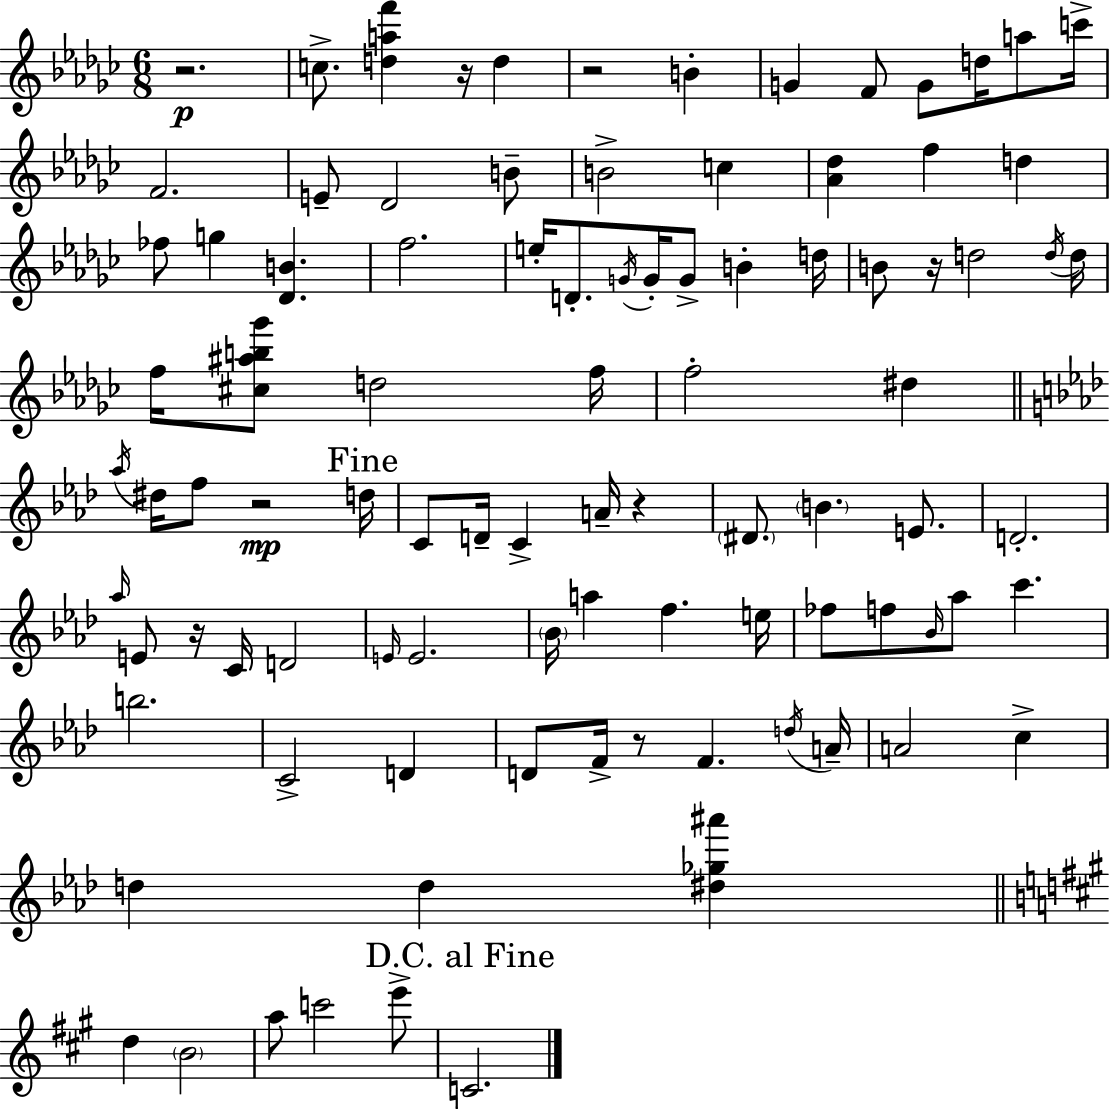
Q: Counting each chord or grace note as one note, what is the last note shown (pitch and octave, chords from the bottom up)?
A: C4